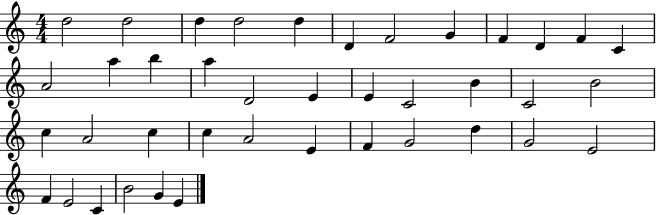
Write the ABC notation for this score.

X:1
T:
M:4/4
L:1/8
K:C
d4 d4 | d2 d4 d2 | D2 F4 G2 | F2 D2 F2 C2 |
A4 a2 b2 | a2 D4 E2 | E2 C4 B2 | C4 B4 |
c2 A4 c2 | c2 A4 E2 | F2 G4 d2 | G4 E4 |
F2 E4 C2 | B4 G2 E2 |]